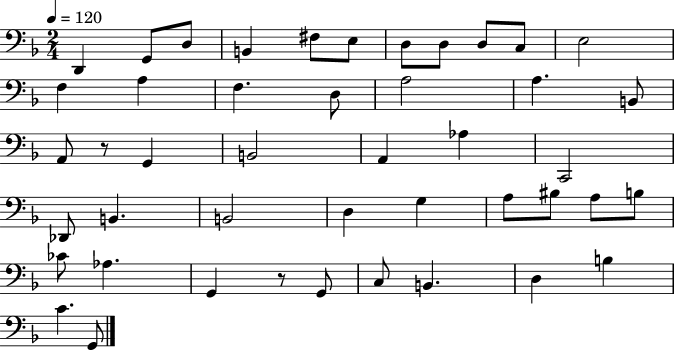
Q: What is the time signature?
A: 2/4